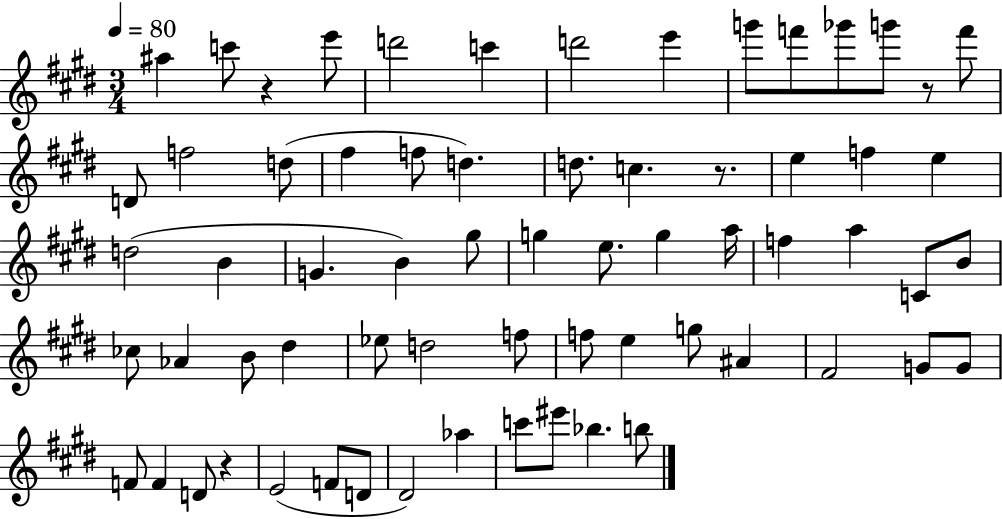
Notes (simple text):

A#5/q C6/e R/q E6/e D6/h C6/q D6/h E6/q G6/e F6/e Gb6/e G6/e R/e F6/e D4/e F5/h D5/e F#5/q F5/e D5/q. D5/e. C5/q. R/e. E5/q F5/q E5/q D5/h B4/q G4/q. B4/q G#5/e G5/q E5/e. G5/q A5/s F5/q A5/q C4/e B4/e Cb5/e Ab4/q B4/e D#5/q Eb5/e D5/h F5/e F5/e E5/q G5/e A#4/q F#4/h G4/e G4/e F4/e F4/q D4/e R/q E4/h F4/e D4/e D#4/h Ab5/q C6/e E#6/e Bb5/q. B5/e